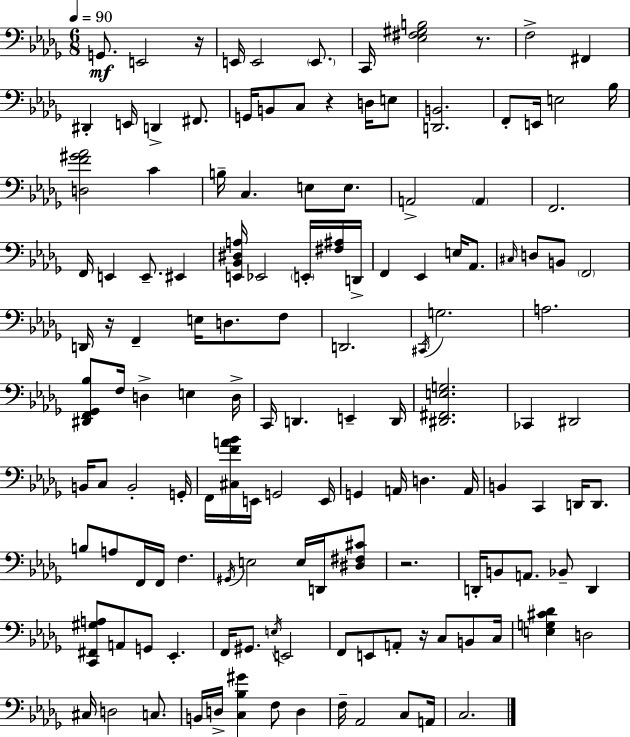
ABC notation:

X:1
T:
M:6/8
L:1/8
Q:1/4=90
K:Bbm clef=bass
!mf!=G,,3/2 =E,,4 z/2 | =E,,/2 =E,,4 =E,,3/2 | C,,/2 [E,^F,^G,=B,]4 z3/2 | !accent!F,4 ^F,,2 |
.^D,,2 =E,,/2 !accent!=D,,2 ^F,,3/2 | =G,,/2 =B,, C, z2 =D,/2 =E, | [=D,,=B,,]6 | .F,, =E,,/2 =E,4 B,/2 |
[=D,F^GA]4 C2 | !tenuto!=B,/2 C,3 =E, =E,3/2 | !accent!=A,,4 =A,,2 | F,,6 |
F,,/2 =E,,2 !tenuto!=E,,3/2 ^E,,2 | [=E,,B,,^D,=A,]/2 _E,,4 .=E,,/2 [^F,^A,]/2 !accent!=D,,/2 | F,,2 E,,2 =E,/2 A,,3/2 | {^C,/2} =D, =B,, F,,4 |
=D,,/2 z/2 !tenuto!F,,2 =E,/2 =D,3/2 F, | =D,,6 | {/^C,,/2} =G,6 | =A,6 |
[^D,,F,,G,,B,] F,/2 !accent!=D,2 =E,2 !accent!=D,/2 | C,,/2 =D,,3 !tenuto!=E,,2 =D,,/2 | [^D,,^F,,=E,=G,]6 | _C,,2 ^D,,4 |
=B,,/2 C, .=B,,4 .=G,,/2 | F,,/2 [^C,F=AB]/2 =E,,/2 =G,,4 =E,,/2 | =G,,2 =A,,/2 =D,3 =A,,/2 | =B,,2 C,,2 =D,,/2 =D,,3/2 |
=B, =A, F,,/2 F,,/2 F,3 | {/^G,,/2} =E,4 =E,/2 =D,,/2 [^D,^F,^C] | z6 | .=D,,/2 =B,, =A,,3/2 !tenuto!_B,, =D,,2 |
[C,,^F,,^G,=A,] =A,, =G,, .E,,3 | F,,/2 ^G,,3/2 {/=E,/2} =E,,4 | F,, =E,, .=A,, z/2 C, =B,, C,/2 | [=E,=G,^CD]2 =D,4 |
^C,/2 =D,4 =C,3/2 | =B,,/2 !accent!=D,/2 [C,_B,^G]2 F, =D,2 | !tenuto!F,/2 A,,4 C, =A,,/2 | C,6 |]